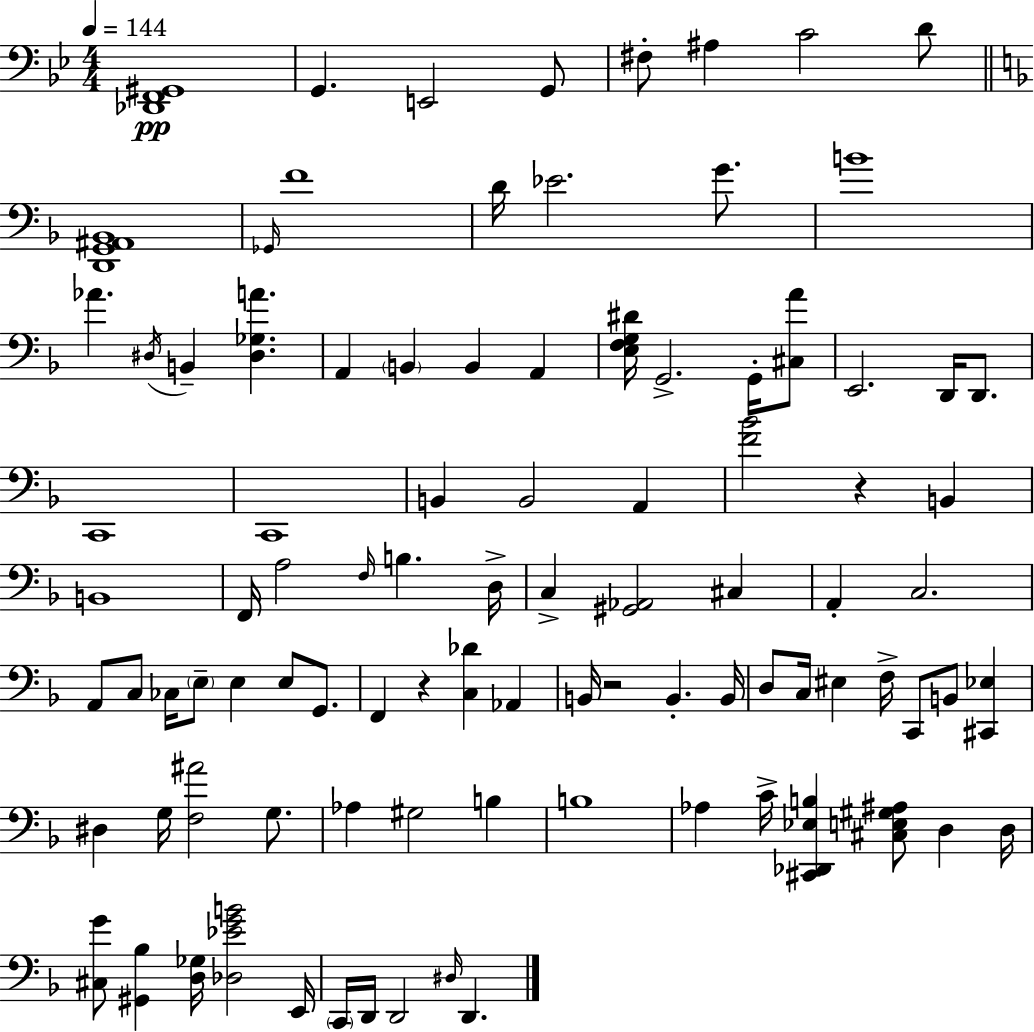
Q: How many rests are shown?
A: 3